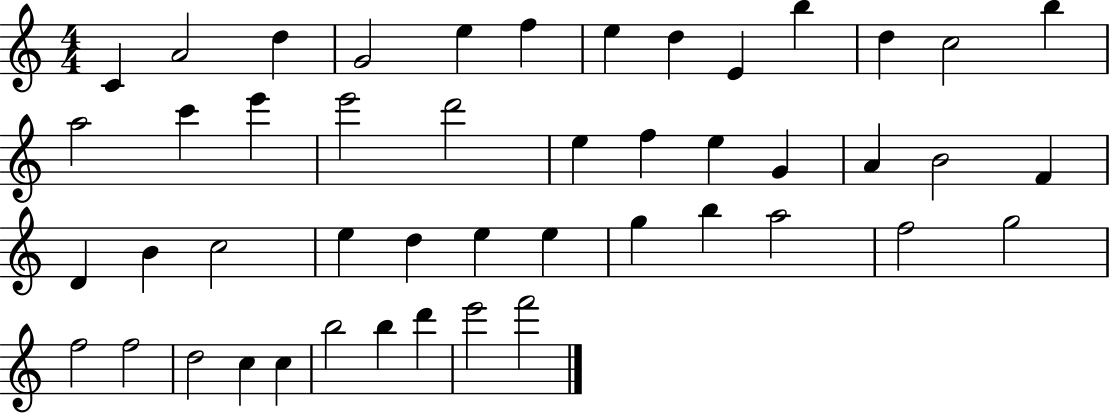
C4/q A4/h D5/q G4/h E5/q F5/q E5/q D5/q E4/q B5/q D5/q C5/h B5/q A5/h C6/q E6/q E6/h D6/h E5/q F5/q E5/q G4/q A4/q B4/h F4/q D4/q B4/q C5/h E5/q D5/q E5/q E5/q G5/q B5/q A5/h F5/h G5/h F5/h F5/h D5/h C5/q C5/q B5/h B5/q D6/q E6/h F6/h